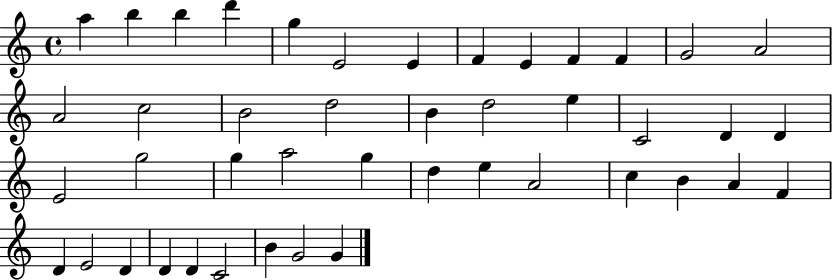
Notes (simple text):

A5/q B5/q B5/q D6/q G5/q E4/h E4/q F4/q E4/q F4/q F4/q G4/h A4/h A4/h C5/h B4/h D5/h B4/q D5/h E5/q C4/h D4/q D4/q E4/h G5/h G5/q A5/h G5/q D5/q E5/q A4/h C5/q B4/q A4/q F4/q D4/q E4/h D4/q D4/q D4/q C4/h B4/q G4/h G4/q